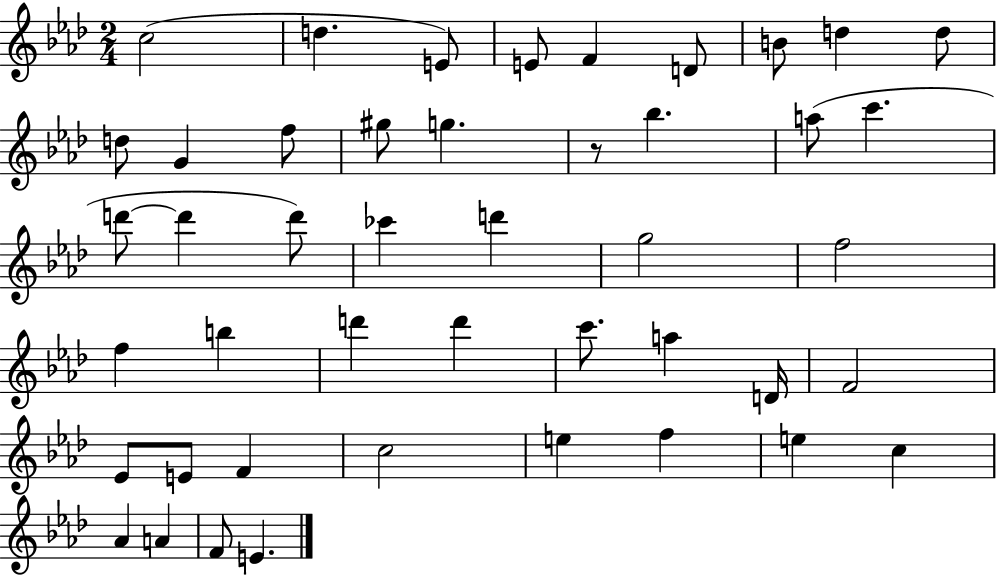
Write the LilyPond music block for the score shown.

{
  \clef treble
  \numericTimeSignature
  \time 2/4
  \key aes \major
  c''2( | d''4. e'8) | e'8 f'4 d'8 | b'8 d''4 d''8 | \break d''8 g'4 f''8 | gis''8 g''4. | r8 bes''4. | a''8( c'''4. | \break d'''8~ d'''4 d'''8) | ces'''4 d'''4 | g''2 | f''2 | \break f''4 b''4 | d'''4 d'''4 | c'''8. a''4 d'16 | f'2 | \break ees'8 e'8 f'4 | c''2 | e''4 f''4 | e''4 c''4 | \break aes'4 a'4 | f'8 e'4. | \bar "|."
}